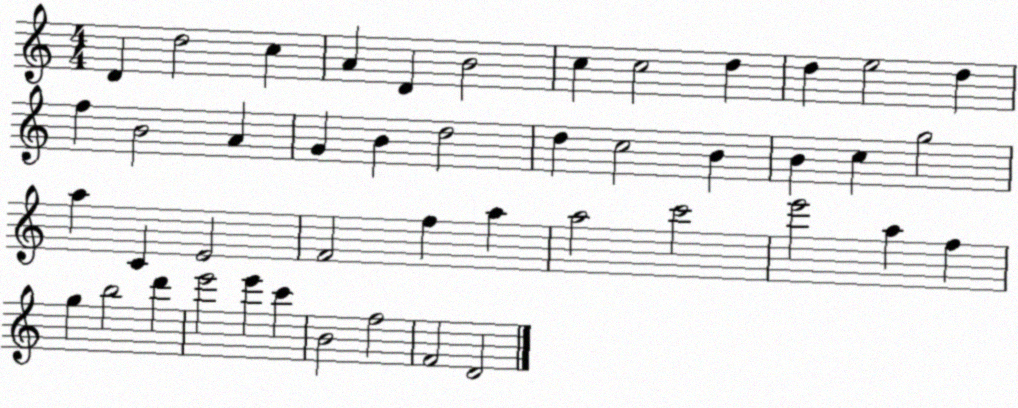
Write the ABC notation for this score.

X:1
T:
M:4/4
L:1/8
K:C
D2 d4 c2 | A2 D2 B4 | c2 c4 d2 | d2 e4 d2 |
f2 B4 A2 | G2 B2 d4 | d2 c4 B2 | B2 c2 g4 |
a2 C2 E4 | F4 f2 a2 | a4 c'4 | e'4 a2 f2 |
g2 b4 d'2 | e'4 e'2 c'2 | B4 f4 | F4 D4 |]